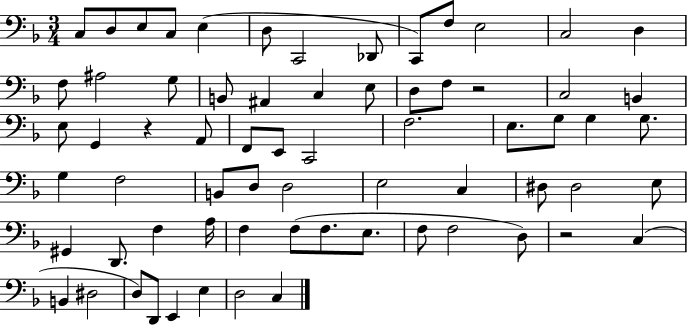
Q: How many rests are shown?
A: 3